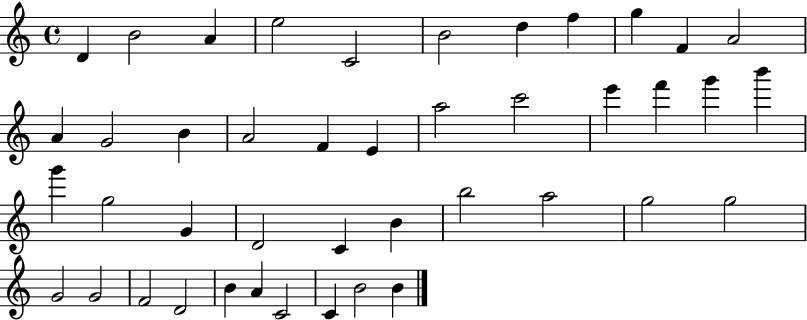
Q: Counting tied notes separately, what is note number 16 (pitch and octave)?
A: F4